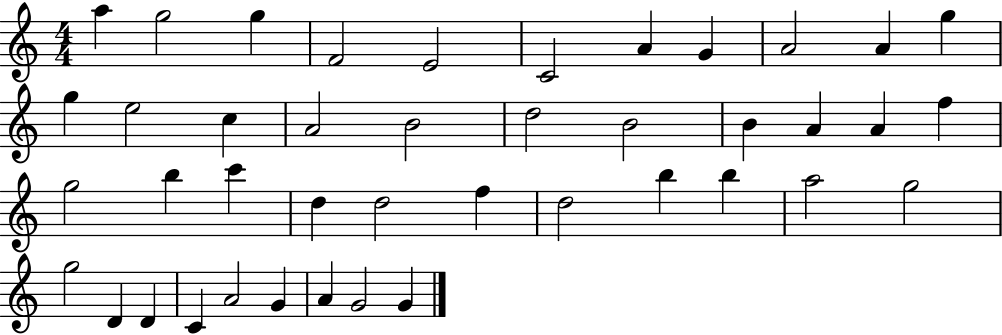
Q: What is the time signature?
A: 4/4